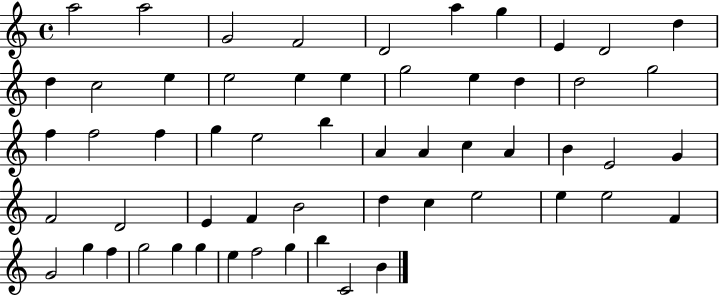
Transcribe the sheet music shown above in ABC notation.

X:1
T:
M:C
L:1/8
K:C
a4 a4 | G4 F4 | D4 a2 g2 | E2 D4 d2 |
d2 c4 e2 | e4 e2 e2 | g4 e2 d2 | d4 g4 |
f2 f4 f2 | g2 e4 b2 | A2 A2 c2 A2 | B2 E4 G2 |
F4 D4 | E2 F2 B4 | d2 c2 e4 | e2 e4 F2 |
G4 g2 f2 | g4 g2 g2 | e2 f4 g2 | b2 C4 B2 |]